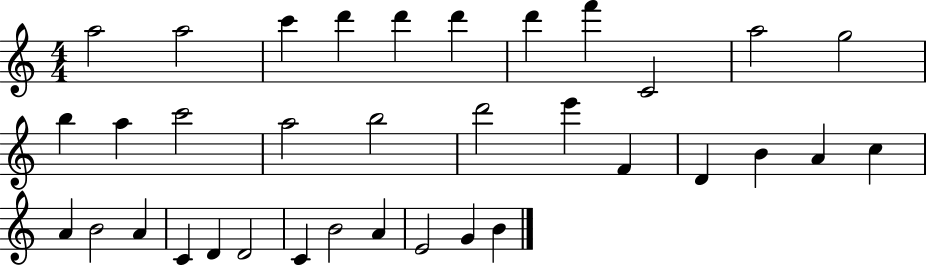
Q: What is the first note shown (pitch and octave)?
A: A5